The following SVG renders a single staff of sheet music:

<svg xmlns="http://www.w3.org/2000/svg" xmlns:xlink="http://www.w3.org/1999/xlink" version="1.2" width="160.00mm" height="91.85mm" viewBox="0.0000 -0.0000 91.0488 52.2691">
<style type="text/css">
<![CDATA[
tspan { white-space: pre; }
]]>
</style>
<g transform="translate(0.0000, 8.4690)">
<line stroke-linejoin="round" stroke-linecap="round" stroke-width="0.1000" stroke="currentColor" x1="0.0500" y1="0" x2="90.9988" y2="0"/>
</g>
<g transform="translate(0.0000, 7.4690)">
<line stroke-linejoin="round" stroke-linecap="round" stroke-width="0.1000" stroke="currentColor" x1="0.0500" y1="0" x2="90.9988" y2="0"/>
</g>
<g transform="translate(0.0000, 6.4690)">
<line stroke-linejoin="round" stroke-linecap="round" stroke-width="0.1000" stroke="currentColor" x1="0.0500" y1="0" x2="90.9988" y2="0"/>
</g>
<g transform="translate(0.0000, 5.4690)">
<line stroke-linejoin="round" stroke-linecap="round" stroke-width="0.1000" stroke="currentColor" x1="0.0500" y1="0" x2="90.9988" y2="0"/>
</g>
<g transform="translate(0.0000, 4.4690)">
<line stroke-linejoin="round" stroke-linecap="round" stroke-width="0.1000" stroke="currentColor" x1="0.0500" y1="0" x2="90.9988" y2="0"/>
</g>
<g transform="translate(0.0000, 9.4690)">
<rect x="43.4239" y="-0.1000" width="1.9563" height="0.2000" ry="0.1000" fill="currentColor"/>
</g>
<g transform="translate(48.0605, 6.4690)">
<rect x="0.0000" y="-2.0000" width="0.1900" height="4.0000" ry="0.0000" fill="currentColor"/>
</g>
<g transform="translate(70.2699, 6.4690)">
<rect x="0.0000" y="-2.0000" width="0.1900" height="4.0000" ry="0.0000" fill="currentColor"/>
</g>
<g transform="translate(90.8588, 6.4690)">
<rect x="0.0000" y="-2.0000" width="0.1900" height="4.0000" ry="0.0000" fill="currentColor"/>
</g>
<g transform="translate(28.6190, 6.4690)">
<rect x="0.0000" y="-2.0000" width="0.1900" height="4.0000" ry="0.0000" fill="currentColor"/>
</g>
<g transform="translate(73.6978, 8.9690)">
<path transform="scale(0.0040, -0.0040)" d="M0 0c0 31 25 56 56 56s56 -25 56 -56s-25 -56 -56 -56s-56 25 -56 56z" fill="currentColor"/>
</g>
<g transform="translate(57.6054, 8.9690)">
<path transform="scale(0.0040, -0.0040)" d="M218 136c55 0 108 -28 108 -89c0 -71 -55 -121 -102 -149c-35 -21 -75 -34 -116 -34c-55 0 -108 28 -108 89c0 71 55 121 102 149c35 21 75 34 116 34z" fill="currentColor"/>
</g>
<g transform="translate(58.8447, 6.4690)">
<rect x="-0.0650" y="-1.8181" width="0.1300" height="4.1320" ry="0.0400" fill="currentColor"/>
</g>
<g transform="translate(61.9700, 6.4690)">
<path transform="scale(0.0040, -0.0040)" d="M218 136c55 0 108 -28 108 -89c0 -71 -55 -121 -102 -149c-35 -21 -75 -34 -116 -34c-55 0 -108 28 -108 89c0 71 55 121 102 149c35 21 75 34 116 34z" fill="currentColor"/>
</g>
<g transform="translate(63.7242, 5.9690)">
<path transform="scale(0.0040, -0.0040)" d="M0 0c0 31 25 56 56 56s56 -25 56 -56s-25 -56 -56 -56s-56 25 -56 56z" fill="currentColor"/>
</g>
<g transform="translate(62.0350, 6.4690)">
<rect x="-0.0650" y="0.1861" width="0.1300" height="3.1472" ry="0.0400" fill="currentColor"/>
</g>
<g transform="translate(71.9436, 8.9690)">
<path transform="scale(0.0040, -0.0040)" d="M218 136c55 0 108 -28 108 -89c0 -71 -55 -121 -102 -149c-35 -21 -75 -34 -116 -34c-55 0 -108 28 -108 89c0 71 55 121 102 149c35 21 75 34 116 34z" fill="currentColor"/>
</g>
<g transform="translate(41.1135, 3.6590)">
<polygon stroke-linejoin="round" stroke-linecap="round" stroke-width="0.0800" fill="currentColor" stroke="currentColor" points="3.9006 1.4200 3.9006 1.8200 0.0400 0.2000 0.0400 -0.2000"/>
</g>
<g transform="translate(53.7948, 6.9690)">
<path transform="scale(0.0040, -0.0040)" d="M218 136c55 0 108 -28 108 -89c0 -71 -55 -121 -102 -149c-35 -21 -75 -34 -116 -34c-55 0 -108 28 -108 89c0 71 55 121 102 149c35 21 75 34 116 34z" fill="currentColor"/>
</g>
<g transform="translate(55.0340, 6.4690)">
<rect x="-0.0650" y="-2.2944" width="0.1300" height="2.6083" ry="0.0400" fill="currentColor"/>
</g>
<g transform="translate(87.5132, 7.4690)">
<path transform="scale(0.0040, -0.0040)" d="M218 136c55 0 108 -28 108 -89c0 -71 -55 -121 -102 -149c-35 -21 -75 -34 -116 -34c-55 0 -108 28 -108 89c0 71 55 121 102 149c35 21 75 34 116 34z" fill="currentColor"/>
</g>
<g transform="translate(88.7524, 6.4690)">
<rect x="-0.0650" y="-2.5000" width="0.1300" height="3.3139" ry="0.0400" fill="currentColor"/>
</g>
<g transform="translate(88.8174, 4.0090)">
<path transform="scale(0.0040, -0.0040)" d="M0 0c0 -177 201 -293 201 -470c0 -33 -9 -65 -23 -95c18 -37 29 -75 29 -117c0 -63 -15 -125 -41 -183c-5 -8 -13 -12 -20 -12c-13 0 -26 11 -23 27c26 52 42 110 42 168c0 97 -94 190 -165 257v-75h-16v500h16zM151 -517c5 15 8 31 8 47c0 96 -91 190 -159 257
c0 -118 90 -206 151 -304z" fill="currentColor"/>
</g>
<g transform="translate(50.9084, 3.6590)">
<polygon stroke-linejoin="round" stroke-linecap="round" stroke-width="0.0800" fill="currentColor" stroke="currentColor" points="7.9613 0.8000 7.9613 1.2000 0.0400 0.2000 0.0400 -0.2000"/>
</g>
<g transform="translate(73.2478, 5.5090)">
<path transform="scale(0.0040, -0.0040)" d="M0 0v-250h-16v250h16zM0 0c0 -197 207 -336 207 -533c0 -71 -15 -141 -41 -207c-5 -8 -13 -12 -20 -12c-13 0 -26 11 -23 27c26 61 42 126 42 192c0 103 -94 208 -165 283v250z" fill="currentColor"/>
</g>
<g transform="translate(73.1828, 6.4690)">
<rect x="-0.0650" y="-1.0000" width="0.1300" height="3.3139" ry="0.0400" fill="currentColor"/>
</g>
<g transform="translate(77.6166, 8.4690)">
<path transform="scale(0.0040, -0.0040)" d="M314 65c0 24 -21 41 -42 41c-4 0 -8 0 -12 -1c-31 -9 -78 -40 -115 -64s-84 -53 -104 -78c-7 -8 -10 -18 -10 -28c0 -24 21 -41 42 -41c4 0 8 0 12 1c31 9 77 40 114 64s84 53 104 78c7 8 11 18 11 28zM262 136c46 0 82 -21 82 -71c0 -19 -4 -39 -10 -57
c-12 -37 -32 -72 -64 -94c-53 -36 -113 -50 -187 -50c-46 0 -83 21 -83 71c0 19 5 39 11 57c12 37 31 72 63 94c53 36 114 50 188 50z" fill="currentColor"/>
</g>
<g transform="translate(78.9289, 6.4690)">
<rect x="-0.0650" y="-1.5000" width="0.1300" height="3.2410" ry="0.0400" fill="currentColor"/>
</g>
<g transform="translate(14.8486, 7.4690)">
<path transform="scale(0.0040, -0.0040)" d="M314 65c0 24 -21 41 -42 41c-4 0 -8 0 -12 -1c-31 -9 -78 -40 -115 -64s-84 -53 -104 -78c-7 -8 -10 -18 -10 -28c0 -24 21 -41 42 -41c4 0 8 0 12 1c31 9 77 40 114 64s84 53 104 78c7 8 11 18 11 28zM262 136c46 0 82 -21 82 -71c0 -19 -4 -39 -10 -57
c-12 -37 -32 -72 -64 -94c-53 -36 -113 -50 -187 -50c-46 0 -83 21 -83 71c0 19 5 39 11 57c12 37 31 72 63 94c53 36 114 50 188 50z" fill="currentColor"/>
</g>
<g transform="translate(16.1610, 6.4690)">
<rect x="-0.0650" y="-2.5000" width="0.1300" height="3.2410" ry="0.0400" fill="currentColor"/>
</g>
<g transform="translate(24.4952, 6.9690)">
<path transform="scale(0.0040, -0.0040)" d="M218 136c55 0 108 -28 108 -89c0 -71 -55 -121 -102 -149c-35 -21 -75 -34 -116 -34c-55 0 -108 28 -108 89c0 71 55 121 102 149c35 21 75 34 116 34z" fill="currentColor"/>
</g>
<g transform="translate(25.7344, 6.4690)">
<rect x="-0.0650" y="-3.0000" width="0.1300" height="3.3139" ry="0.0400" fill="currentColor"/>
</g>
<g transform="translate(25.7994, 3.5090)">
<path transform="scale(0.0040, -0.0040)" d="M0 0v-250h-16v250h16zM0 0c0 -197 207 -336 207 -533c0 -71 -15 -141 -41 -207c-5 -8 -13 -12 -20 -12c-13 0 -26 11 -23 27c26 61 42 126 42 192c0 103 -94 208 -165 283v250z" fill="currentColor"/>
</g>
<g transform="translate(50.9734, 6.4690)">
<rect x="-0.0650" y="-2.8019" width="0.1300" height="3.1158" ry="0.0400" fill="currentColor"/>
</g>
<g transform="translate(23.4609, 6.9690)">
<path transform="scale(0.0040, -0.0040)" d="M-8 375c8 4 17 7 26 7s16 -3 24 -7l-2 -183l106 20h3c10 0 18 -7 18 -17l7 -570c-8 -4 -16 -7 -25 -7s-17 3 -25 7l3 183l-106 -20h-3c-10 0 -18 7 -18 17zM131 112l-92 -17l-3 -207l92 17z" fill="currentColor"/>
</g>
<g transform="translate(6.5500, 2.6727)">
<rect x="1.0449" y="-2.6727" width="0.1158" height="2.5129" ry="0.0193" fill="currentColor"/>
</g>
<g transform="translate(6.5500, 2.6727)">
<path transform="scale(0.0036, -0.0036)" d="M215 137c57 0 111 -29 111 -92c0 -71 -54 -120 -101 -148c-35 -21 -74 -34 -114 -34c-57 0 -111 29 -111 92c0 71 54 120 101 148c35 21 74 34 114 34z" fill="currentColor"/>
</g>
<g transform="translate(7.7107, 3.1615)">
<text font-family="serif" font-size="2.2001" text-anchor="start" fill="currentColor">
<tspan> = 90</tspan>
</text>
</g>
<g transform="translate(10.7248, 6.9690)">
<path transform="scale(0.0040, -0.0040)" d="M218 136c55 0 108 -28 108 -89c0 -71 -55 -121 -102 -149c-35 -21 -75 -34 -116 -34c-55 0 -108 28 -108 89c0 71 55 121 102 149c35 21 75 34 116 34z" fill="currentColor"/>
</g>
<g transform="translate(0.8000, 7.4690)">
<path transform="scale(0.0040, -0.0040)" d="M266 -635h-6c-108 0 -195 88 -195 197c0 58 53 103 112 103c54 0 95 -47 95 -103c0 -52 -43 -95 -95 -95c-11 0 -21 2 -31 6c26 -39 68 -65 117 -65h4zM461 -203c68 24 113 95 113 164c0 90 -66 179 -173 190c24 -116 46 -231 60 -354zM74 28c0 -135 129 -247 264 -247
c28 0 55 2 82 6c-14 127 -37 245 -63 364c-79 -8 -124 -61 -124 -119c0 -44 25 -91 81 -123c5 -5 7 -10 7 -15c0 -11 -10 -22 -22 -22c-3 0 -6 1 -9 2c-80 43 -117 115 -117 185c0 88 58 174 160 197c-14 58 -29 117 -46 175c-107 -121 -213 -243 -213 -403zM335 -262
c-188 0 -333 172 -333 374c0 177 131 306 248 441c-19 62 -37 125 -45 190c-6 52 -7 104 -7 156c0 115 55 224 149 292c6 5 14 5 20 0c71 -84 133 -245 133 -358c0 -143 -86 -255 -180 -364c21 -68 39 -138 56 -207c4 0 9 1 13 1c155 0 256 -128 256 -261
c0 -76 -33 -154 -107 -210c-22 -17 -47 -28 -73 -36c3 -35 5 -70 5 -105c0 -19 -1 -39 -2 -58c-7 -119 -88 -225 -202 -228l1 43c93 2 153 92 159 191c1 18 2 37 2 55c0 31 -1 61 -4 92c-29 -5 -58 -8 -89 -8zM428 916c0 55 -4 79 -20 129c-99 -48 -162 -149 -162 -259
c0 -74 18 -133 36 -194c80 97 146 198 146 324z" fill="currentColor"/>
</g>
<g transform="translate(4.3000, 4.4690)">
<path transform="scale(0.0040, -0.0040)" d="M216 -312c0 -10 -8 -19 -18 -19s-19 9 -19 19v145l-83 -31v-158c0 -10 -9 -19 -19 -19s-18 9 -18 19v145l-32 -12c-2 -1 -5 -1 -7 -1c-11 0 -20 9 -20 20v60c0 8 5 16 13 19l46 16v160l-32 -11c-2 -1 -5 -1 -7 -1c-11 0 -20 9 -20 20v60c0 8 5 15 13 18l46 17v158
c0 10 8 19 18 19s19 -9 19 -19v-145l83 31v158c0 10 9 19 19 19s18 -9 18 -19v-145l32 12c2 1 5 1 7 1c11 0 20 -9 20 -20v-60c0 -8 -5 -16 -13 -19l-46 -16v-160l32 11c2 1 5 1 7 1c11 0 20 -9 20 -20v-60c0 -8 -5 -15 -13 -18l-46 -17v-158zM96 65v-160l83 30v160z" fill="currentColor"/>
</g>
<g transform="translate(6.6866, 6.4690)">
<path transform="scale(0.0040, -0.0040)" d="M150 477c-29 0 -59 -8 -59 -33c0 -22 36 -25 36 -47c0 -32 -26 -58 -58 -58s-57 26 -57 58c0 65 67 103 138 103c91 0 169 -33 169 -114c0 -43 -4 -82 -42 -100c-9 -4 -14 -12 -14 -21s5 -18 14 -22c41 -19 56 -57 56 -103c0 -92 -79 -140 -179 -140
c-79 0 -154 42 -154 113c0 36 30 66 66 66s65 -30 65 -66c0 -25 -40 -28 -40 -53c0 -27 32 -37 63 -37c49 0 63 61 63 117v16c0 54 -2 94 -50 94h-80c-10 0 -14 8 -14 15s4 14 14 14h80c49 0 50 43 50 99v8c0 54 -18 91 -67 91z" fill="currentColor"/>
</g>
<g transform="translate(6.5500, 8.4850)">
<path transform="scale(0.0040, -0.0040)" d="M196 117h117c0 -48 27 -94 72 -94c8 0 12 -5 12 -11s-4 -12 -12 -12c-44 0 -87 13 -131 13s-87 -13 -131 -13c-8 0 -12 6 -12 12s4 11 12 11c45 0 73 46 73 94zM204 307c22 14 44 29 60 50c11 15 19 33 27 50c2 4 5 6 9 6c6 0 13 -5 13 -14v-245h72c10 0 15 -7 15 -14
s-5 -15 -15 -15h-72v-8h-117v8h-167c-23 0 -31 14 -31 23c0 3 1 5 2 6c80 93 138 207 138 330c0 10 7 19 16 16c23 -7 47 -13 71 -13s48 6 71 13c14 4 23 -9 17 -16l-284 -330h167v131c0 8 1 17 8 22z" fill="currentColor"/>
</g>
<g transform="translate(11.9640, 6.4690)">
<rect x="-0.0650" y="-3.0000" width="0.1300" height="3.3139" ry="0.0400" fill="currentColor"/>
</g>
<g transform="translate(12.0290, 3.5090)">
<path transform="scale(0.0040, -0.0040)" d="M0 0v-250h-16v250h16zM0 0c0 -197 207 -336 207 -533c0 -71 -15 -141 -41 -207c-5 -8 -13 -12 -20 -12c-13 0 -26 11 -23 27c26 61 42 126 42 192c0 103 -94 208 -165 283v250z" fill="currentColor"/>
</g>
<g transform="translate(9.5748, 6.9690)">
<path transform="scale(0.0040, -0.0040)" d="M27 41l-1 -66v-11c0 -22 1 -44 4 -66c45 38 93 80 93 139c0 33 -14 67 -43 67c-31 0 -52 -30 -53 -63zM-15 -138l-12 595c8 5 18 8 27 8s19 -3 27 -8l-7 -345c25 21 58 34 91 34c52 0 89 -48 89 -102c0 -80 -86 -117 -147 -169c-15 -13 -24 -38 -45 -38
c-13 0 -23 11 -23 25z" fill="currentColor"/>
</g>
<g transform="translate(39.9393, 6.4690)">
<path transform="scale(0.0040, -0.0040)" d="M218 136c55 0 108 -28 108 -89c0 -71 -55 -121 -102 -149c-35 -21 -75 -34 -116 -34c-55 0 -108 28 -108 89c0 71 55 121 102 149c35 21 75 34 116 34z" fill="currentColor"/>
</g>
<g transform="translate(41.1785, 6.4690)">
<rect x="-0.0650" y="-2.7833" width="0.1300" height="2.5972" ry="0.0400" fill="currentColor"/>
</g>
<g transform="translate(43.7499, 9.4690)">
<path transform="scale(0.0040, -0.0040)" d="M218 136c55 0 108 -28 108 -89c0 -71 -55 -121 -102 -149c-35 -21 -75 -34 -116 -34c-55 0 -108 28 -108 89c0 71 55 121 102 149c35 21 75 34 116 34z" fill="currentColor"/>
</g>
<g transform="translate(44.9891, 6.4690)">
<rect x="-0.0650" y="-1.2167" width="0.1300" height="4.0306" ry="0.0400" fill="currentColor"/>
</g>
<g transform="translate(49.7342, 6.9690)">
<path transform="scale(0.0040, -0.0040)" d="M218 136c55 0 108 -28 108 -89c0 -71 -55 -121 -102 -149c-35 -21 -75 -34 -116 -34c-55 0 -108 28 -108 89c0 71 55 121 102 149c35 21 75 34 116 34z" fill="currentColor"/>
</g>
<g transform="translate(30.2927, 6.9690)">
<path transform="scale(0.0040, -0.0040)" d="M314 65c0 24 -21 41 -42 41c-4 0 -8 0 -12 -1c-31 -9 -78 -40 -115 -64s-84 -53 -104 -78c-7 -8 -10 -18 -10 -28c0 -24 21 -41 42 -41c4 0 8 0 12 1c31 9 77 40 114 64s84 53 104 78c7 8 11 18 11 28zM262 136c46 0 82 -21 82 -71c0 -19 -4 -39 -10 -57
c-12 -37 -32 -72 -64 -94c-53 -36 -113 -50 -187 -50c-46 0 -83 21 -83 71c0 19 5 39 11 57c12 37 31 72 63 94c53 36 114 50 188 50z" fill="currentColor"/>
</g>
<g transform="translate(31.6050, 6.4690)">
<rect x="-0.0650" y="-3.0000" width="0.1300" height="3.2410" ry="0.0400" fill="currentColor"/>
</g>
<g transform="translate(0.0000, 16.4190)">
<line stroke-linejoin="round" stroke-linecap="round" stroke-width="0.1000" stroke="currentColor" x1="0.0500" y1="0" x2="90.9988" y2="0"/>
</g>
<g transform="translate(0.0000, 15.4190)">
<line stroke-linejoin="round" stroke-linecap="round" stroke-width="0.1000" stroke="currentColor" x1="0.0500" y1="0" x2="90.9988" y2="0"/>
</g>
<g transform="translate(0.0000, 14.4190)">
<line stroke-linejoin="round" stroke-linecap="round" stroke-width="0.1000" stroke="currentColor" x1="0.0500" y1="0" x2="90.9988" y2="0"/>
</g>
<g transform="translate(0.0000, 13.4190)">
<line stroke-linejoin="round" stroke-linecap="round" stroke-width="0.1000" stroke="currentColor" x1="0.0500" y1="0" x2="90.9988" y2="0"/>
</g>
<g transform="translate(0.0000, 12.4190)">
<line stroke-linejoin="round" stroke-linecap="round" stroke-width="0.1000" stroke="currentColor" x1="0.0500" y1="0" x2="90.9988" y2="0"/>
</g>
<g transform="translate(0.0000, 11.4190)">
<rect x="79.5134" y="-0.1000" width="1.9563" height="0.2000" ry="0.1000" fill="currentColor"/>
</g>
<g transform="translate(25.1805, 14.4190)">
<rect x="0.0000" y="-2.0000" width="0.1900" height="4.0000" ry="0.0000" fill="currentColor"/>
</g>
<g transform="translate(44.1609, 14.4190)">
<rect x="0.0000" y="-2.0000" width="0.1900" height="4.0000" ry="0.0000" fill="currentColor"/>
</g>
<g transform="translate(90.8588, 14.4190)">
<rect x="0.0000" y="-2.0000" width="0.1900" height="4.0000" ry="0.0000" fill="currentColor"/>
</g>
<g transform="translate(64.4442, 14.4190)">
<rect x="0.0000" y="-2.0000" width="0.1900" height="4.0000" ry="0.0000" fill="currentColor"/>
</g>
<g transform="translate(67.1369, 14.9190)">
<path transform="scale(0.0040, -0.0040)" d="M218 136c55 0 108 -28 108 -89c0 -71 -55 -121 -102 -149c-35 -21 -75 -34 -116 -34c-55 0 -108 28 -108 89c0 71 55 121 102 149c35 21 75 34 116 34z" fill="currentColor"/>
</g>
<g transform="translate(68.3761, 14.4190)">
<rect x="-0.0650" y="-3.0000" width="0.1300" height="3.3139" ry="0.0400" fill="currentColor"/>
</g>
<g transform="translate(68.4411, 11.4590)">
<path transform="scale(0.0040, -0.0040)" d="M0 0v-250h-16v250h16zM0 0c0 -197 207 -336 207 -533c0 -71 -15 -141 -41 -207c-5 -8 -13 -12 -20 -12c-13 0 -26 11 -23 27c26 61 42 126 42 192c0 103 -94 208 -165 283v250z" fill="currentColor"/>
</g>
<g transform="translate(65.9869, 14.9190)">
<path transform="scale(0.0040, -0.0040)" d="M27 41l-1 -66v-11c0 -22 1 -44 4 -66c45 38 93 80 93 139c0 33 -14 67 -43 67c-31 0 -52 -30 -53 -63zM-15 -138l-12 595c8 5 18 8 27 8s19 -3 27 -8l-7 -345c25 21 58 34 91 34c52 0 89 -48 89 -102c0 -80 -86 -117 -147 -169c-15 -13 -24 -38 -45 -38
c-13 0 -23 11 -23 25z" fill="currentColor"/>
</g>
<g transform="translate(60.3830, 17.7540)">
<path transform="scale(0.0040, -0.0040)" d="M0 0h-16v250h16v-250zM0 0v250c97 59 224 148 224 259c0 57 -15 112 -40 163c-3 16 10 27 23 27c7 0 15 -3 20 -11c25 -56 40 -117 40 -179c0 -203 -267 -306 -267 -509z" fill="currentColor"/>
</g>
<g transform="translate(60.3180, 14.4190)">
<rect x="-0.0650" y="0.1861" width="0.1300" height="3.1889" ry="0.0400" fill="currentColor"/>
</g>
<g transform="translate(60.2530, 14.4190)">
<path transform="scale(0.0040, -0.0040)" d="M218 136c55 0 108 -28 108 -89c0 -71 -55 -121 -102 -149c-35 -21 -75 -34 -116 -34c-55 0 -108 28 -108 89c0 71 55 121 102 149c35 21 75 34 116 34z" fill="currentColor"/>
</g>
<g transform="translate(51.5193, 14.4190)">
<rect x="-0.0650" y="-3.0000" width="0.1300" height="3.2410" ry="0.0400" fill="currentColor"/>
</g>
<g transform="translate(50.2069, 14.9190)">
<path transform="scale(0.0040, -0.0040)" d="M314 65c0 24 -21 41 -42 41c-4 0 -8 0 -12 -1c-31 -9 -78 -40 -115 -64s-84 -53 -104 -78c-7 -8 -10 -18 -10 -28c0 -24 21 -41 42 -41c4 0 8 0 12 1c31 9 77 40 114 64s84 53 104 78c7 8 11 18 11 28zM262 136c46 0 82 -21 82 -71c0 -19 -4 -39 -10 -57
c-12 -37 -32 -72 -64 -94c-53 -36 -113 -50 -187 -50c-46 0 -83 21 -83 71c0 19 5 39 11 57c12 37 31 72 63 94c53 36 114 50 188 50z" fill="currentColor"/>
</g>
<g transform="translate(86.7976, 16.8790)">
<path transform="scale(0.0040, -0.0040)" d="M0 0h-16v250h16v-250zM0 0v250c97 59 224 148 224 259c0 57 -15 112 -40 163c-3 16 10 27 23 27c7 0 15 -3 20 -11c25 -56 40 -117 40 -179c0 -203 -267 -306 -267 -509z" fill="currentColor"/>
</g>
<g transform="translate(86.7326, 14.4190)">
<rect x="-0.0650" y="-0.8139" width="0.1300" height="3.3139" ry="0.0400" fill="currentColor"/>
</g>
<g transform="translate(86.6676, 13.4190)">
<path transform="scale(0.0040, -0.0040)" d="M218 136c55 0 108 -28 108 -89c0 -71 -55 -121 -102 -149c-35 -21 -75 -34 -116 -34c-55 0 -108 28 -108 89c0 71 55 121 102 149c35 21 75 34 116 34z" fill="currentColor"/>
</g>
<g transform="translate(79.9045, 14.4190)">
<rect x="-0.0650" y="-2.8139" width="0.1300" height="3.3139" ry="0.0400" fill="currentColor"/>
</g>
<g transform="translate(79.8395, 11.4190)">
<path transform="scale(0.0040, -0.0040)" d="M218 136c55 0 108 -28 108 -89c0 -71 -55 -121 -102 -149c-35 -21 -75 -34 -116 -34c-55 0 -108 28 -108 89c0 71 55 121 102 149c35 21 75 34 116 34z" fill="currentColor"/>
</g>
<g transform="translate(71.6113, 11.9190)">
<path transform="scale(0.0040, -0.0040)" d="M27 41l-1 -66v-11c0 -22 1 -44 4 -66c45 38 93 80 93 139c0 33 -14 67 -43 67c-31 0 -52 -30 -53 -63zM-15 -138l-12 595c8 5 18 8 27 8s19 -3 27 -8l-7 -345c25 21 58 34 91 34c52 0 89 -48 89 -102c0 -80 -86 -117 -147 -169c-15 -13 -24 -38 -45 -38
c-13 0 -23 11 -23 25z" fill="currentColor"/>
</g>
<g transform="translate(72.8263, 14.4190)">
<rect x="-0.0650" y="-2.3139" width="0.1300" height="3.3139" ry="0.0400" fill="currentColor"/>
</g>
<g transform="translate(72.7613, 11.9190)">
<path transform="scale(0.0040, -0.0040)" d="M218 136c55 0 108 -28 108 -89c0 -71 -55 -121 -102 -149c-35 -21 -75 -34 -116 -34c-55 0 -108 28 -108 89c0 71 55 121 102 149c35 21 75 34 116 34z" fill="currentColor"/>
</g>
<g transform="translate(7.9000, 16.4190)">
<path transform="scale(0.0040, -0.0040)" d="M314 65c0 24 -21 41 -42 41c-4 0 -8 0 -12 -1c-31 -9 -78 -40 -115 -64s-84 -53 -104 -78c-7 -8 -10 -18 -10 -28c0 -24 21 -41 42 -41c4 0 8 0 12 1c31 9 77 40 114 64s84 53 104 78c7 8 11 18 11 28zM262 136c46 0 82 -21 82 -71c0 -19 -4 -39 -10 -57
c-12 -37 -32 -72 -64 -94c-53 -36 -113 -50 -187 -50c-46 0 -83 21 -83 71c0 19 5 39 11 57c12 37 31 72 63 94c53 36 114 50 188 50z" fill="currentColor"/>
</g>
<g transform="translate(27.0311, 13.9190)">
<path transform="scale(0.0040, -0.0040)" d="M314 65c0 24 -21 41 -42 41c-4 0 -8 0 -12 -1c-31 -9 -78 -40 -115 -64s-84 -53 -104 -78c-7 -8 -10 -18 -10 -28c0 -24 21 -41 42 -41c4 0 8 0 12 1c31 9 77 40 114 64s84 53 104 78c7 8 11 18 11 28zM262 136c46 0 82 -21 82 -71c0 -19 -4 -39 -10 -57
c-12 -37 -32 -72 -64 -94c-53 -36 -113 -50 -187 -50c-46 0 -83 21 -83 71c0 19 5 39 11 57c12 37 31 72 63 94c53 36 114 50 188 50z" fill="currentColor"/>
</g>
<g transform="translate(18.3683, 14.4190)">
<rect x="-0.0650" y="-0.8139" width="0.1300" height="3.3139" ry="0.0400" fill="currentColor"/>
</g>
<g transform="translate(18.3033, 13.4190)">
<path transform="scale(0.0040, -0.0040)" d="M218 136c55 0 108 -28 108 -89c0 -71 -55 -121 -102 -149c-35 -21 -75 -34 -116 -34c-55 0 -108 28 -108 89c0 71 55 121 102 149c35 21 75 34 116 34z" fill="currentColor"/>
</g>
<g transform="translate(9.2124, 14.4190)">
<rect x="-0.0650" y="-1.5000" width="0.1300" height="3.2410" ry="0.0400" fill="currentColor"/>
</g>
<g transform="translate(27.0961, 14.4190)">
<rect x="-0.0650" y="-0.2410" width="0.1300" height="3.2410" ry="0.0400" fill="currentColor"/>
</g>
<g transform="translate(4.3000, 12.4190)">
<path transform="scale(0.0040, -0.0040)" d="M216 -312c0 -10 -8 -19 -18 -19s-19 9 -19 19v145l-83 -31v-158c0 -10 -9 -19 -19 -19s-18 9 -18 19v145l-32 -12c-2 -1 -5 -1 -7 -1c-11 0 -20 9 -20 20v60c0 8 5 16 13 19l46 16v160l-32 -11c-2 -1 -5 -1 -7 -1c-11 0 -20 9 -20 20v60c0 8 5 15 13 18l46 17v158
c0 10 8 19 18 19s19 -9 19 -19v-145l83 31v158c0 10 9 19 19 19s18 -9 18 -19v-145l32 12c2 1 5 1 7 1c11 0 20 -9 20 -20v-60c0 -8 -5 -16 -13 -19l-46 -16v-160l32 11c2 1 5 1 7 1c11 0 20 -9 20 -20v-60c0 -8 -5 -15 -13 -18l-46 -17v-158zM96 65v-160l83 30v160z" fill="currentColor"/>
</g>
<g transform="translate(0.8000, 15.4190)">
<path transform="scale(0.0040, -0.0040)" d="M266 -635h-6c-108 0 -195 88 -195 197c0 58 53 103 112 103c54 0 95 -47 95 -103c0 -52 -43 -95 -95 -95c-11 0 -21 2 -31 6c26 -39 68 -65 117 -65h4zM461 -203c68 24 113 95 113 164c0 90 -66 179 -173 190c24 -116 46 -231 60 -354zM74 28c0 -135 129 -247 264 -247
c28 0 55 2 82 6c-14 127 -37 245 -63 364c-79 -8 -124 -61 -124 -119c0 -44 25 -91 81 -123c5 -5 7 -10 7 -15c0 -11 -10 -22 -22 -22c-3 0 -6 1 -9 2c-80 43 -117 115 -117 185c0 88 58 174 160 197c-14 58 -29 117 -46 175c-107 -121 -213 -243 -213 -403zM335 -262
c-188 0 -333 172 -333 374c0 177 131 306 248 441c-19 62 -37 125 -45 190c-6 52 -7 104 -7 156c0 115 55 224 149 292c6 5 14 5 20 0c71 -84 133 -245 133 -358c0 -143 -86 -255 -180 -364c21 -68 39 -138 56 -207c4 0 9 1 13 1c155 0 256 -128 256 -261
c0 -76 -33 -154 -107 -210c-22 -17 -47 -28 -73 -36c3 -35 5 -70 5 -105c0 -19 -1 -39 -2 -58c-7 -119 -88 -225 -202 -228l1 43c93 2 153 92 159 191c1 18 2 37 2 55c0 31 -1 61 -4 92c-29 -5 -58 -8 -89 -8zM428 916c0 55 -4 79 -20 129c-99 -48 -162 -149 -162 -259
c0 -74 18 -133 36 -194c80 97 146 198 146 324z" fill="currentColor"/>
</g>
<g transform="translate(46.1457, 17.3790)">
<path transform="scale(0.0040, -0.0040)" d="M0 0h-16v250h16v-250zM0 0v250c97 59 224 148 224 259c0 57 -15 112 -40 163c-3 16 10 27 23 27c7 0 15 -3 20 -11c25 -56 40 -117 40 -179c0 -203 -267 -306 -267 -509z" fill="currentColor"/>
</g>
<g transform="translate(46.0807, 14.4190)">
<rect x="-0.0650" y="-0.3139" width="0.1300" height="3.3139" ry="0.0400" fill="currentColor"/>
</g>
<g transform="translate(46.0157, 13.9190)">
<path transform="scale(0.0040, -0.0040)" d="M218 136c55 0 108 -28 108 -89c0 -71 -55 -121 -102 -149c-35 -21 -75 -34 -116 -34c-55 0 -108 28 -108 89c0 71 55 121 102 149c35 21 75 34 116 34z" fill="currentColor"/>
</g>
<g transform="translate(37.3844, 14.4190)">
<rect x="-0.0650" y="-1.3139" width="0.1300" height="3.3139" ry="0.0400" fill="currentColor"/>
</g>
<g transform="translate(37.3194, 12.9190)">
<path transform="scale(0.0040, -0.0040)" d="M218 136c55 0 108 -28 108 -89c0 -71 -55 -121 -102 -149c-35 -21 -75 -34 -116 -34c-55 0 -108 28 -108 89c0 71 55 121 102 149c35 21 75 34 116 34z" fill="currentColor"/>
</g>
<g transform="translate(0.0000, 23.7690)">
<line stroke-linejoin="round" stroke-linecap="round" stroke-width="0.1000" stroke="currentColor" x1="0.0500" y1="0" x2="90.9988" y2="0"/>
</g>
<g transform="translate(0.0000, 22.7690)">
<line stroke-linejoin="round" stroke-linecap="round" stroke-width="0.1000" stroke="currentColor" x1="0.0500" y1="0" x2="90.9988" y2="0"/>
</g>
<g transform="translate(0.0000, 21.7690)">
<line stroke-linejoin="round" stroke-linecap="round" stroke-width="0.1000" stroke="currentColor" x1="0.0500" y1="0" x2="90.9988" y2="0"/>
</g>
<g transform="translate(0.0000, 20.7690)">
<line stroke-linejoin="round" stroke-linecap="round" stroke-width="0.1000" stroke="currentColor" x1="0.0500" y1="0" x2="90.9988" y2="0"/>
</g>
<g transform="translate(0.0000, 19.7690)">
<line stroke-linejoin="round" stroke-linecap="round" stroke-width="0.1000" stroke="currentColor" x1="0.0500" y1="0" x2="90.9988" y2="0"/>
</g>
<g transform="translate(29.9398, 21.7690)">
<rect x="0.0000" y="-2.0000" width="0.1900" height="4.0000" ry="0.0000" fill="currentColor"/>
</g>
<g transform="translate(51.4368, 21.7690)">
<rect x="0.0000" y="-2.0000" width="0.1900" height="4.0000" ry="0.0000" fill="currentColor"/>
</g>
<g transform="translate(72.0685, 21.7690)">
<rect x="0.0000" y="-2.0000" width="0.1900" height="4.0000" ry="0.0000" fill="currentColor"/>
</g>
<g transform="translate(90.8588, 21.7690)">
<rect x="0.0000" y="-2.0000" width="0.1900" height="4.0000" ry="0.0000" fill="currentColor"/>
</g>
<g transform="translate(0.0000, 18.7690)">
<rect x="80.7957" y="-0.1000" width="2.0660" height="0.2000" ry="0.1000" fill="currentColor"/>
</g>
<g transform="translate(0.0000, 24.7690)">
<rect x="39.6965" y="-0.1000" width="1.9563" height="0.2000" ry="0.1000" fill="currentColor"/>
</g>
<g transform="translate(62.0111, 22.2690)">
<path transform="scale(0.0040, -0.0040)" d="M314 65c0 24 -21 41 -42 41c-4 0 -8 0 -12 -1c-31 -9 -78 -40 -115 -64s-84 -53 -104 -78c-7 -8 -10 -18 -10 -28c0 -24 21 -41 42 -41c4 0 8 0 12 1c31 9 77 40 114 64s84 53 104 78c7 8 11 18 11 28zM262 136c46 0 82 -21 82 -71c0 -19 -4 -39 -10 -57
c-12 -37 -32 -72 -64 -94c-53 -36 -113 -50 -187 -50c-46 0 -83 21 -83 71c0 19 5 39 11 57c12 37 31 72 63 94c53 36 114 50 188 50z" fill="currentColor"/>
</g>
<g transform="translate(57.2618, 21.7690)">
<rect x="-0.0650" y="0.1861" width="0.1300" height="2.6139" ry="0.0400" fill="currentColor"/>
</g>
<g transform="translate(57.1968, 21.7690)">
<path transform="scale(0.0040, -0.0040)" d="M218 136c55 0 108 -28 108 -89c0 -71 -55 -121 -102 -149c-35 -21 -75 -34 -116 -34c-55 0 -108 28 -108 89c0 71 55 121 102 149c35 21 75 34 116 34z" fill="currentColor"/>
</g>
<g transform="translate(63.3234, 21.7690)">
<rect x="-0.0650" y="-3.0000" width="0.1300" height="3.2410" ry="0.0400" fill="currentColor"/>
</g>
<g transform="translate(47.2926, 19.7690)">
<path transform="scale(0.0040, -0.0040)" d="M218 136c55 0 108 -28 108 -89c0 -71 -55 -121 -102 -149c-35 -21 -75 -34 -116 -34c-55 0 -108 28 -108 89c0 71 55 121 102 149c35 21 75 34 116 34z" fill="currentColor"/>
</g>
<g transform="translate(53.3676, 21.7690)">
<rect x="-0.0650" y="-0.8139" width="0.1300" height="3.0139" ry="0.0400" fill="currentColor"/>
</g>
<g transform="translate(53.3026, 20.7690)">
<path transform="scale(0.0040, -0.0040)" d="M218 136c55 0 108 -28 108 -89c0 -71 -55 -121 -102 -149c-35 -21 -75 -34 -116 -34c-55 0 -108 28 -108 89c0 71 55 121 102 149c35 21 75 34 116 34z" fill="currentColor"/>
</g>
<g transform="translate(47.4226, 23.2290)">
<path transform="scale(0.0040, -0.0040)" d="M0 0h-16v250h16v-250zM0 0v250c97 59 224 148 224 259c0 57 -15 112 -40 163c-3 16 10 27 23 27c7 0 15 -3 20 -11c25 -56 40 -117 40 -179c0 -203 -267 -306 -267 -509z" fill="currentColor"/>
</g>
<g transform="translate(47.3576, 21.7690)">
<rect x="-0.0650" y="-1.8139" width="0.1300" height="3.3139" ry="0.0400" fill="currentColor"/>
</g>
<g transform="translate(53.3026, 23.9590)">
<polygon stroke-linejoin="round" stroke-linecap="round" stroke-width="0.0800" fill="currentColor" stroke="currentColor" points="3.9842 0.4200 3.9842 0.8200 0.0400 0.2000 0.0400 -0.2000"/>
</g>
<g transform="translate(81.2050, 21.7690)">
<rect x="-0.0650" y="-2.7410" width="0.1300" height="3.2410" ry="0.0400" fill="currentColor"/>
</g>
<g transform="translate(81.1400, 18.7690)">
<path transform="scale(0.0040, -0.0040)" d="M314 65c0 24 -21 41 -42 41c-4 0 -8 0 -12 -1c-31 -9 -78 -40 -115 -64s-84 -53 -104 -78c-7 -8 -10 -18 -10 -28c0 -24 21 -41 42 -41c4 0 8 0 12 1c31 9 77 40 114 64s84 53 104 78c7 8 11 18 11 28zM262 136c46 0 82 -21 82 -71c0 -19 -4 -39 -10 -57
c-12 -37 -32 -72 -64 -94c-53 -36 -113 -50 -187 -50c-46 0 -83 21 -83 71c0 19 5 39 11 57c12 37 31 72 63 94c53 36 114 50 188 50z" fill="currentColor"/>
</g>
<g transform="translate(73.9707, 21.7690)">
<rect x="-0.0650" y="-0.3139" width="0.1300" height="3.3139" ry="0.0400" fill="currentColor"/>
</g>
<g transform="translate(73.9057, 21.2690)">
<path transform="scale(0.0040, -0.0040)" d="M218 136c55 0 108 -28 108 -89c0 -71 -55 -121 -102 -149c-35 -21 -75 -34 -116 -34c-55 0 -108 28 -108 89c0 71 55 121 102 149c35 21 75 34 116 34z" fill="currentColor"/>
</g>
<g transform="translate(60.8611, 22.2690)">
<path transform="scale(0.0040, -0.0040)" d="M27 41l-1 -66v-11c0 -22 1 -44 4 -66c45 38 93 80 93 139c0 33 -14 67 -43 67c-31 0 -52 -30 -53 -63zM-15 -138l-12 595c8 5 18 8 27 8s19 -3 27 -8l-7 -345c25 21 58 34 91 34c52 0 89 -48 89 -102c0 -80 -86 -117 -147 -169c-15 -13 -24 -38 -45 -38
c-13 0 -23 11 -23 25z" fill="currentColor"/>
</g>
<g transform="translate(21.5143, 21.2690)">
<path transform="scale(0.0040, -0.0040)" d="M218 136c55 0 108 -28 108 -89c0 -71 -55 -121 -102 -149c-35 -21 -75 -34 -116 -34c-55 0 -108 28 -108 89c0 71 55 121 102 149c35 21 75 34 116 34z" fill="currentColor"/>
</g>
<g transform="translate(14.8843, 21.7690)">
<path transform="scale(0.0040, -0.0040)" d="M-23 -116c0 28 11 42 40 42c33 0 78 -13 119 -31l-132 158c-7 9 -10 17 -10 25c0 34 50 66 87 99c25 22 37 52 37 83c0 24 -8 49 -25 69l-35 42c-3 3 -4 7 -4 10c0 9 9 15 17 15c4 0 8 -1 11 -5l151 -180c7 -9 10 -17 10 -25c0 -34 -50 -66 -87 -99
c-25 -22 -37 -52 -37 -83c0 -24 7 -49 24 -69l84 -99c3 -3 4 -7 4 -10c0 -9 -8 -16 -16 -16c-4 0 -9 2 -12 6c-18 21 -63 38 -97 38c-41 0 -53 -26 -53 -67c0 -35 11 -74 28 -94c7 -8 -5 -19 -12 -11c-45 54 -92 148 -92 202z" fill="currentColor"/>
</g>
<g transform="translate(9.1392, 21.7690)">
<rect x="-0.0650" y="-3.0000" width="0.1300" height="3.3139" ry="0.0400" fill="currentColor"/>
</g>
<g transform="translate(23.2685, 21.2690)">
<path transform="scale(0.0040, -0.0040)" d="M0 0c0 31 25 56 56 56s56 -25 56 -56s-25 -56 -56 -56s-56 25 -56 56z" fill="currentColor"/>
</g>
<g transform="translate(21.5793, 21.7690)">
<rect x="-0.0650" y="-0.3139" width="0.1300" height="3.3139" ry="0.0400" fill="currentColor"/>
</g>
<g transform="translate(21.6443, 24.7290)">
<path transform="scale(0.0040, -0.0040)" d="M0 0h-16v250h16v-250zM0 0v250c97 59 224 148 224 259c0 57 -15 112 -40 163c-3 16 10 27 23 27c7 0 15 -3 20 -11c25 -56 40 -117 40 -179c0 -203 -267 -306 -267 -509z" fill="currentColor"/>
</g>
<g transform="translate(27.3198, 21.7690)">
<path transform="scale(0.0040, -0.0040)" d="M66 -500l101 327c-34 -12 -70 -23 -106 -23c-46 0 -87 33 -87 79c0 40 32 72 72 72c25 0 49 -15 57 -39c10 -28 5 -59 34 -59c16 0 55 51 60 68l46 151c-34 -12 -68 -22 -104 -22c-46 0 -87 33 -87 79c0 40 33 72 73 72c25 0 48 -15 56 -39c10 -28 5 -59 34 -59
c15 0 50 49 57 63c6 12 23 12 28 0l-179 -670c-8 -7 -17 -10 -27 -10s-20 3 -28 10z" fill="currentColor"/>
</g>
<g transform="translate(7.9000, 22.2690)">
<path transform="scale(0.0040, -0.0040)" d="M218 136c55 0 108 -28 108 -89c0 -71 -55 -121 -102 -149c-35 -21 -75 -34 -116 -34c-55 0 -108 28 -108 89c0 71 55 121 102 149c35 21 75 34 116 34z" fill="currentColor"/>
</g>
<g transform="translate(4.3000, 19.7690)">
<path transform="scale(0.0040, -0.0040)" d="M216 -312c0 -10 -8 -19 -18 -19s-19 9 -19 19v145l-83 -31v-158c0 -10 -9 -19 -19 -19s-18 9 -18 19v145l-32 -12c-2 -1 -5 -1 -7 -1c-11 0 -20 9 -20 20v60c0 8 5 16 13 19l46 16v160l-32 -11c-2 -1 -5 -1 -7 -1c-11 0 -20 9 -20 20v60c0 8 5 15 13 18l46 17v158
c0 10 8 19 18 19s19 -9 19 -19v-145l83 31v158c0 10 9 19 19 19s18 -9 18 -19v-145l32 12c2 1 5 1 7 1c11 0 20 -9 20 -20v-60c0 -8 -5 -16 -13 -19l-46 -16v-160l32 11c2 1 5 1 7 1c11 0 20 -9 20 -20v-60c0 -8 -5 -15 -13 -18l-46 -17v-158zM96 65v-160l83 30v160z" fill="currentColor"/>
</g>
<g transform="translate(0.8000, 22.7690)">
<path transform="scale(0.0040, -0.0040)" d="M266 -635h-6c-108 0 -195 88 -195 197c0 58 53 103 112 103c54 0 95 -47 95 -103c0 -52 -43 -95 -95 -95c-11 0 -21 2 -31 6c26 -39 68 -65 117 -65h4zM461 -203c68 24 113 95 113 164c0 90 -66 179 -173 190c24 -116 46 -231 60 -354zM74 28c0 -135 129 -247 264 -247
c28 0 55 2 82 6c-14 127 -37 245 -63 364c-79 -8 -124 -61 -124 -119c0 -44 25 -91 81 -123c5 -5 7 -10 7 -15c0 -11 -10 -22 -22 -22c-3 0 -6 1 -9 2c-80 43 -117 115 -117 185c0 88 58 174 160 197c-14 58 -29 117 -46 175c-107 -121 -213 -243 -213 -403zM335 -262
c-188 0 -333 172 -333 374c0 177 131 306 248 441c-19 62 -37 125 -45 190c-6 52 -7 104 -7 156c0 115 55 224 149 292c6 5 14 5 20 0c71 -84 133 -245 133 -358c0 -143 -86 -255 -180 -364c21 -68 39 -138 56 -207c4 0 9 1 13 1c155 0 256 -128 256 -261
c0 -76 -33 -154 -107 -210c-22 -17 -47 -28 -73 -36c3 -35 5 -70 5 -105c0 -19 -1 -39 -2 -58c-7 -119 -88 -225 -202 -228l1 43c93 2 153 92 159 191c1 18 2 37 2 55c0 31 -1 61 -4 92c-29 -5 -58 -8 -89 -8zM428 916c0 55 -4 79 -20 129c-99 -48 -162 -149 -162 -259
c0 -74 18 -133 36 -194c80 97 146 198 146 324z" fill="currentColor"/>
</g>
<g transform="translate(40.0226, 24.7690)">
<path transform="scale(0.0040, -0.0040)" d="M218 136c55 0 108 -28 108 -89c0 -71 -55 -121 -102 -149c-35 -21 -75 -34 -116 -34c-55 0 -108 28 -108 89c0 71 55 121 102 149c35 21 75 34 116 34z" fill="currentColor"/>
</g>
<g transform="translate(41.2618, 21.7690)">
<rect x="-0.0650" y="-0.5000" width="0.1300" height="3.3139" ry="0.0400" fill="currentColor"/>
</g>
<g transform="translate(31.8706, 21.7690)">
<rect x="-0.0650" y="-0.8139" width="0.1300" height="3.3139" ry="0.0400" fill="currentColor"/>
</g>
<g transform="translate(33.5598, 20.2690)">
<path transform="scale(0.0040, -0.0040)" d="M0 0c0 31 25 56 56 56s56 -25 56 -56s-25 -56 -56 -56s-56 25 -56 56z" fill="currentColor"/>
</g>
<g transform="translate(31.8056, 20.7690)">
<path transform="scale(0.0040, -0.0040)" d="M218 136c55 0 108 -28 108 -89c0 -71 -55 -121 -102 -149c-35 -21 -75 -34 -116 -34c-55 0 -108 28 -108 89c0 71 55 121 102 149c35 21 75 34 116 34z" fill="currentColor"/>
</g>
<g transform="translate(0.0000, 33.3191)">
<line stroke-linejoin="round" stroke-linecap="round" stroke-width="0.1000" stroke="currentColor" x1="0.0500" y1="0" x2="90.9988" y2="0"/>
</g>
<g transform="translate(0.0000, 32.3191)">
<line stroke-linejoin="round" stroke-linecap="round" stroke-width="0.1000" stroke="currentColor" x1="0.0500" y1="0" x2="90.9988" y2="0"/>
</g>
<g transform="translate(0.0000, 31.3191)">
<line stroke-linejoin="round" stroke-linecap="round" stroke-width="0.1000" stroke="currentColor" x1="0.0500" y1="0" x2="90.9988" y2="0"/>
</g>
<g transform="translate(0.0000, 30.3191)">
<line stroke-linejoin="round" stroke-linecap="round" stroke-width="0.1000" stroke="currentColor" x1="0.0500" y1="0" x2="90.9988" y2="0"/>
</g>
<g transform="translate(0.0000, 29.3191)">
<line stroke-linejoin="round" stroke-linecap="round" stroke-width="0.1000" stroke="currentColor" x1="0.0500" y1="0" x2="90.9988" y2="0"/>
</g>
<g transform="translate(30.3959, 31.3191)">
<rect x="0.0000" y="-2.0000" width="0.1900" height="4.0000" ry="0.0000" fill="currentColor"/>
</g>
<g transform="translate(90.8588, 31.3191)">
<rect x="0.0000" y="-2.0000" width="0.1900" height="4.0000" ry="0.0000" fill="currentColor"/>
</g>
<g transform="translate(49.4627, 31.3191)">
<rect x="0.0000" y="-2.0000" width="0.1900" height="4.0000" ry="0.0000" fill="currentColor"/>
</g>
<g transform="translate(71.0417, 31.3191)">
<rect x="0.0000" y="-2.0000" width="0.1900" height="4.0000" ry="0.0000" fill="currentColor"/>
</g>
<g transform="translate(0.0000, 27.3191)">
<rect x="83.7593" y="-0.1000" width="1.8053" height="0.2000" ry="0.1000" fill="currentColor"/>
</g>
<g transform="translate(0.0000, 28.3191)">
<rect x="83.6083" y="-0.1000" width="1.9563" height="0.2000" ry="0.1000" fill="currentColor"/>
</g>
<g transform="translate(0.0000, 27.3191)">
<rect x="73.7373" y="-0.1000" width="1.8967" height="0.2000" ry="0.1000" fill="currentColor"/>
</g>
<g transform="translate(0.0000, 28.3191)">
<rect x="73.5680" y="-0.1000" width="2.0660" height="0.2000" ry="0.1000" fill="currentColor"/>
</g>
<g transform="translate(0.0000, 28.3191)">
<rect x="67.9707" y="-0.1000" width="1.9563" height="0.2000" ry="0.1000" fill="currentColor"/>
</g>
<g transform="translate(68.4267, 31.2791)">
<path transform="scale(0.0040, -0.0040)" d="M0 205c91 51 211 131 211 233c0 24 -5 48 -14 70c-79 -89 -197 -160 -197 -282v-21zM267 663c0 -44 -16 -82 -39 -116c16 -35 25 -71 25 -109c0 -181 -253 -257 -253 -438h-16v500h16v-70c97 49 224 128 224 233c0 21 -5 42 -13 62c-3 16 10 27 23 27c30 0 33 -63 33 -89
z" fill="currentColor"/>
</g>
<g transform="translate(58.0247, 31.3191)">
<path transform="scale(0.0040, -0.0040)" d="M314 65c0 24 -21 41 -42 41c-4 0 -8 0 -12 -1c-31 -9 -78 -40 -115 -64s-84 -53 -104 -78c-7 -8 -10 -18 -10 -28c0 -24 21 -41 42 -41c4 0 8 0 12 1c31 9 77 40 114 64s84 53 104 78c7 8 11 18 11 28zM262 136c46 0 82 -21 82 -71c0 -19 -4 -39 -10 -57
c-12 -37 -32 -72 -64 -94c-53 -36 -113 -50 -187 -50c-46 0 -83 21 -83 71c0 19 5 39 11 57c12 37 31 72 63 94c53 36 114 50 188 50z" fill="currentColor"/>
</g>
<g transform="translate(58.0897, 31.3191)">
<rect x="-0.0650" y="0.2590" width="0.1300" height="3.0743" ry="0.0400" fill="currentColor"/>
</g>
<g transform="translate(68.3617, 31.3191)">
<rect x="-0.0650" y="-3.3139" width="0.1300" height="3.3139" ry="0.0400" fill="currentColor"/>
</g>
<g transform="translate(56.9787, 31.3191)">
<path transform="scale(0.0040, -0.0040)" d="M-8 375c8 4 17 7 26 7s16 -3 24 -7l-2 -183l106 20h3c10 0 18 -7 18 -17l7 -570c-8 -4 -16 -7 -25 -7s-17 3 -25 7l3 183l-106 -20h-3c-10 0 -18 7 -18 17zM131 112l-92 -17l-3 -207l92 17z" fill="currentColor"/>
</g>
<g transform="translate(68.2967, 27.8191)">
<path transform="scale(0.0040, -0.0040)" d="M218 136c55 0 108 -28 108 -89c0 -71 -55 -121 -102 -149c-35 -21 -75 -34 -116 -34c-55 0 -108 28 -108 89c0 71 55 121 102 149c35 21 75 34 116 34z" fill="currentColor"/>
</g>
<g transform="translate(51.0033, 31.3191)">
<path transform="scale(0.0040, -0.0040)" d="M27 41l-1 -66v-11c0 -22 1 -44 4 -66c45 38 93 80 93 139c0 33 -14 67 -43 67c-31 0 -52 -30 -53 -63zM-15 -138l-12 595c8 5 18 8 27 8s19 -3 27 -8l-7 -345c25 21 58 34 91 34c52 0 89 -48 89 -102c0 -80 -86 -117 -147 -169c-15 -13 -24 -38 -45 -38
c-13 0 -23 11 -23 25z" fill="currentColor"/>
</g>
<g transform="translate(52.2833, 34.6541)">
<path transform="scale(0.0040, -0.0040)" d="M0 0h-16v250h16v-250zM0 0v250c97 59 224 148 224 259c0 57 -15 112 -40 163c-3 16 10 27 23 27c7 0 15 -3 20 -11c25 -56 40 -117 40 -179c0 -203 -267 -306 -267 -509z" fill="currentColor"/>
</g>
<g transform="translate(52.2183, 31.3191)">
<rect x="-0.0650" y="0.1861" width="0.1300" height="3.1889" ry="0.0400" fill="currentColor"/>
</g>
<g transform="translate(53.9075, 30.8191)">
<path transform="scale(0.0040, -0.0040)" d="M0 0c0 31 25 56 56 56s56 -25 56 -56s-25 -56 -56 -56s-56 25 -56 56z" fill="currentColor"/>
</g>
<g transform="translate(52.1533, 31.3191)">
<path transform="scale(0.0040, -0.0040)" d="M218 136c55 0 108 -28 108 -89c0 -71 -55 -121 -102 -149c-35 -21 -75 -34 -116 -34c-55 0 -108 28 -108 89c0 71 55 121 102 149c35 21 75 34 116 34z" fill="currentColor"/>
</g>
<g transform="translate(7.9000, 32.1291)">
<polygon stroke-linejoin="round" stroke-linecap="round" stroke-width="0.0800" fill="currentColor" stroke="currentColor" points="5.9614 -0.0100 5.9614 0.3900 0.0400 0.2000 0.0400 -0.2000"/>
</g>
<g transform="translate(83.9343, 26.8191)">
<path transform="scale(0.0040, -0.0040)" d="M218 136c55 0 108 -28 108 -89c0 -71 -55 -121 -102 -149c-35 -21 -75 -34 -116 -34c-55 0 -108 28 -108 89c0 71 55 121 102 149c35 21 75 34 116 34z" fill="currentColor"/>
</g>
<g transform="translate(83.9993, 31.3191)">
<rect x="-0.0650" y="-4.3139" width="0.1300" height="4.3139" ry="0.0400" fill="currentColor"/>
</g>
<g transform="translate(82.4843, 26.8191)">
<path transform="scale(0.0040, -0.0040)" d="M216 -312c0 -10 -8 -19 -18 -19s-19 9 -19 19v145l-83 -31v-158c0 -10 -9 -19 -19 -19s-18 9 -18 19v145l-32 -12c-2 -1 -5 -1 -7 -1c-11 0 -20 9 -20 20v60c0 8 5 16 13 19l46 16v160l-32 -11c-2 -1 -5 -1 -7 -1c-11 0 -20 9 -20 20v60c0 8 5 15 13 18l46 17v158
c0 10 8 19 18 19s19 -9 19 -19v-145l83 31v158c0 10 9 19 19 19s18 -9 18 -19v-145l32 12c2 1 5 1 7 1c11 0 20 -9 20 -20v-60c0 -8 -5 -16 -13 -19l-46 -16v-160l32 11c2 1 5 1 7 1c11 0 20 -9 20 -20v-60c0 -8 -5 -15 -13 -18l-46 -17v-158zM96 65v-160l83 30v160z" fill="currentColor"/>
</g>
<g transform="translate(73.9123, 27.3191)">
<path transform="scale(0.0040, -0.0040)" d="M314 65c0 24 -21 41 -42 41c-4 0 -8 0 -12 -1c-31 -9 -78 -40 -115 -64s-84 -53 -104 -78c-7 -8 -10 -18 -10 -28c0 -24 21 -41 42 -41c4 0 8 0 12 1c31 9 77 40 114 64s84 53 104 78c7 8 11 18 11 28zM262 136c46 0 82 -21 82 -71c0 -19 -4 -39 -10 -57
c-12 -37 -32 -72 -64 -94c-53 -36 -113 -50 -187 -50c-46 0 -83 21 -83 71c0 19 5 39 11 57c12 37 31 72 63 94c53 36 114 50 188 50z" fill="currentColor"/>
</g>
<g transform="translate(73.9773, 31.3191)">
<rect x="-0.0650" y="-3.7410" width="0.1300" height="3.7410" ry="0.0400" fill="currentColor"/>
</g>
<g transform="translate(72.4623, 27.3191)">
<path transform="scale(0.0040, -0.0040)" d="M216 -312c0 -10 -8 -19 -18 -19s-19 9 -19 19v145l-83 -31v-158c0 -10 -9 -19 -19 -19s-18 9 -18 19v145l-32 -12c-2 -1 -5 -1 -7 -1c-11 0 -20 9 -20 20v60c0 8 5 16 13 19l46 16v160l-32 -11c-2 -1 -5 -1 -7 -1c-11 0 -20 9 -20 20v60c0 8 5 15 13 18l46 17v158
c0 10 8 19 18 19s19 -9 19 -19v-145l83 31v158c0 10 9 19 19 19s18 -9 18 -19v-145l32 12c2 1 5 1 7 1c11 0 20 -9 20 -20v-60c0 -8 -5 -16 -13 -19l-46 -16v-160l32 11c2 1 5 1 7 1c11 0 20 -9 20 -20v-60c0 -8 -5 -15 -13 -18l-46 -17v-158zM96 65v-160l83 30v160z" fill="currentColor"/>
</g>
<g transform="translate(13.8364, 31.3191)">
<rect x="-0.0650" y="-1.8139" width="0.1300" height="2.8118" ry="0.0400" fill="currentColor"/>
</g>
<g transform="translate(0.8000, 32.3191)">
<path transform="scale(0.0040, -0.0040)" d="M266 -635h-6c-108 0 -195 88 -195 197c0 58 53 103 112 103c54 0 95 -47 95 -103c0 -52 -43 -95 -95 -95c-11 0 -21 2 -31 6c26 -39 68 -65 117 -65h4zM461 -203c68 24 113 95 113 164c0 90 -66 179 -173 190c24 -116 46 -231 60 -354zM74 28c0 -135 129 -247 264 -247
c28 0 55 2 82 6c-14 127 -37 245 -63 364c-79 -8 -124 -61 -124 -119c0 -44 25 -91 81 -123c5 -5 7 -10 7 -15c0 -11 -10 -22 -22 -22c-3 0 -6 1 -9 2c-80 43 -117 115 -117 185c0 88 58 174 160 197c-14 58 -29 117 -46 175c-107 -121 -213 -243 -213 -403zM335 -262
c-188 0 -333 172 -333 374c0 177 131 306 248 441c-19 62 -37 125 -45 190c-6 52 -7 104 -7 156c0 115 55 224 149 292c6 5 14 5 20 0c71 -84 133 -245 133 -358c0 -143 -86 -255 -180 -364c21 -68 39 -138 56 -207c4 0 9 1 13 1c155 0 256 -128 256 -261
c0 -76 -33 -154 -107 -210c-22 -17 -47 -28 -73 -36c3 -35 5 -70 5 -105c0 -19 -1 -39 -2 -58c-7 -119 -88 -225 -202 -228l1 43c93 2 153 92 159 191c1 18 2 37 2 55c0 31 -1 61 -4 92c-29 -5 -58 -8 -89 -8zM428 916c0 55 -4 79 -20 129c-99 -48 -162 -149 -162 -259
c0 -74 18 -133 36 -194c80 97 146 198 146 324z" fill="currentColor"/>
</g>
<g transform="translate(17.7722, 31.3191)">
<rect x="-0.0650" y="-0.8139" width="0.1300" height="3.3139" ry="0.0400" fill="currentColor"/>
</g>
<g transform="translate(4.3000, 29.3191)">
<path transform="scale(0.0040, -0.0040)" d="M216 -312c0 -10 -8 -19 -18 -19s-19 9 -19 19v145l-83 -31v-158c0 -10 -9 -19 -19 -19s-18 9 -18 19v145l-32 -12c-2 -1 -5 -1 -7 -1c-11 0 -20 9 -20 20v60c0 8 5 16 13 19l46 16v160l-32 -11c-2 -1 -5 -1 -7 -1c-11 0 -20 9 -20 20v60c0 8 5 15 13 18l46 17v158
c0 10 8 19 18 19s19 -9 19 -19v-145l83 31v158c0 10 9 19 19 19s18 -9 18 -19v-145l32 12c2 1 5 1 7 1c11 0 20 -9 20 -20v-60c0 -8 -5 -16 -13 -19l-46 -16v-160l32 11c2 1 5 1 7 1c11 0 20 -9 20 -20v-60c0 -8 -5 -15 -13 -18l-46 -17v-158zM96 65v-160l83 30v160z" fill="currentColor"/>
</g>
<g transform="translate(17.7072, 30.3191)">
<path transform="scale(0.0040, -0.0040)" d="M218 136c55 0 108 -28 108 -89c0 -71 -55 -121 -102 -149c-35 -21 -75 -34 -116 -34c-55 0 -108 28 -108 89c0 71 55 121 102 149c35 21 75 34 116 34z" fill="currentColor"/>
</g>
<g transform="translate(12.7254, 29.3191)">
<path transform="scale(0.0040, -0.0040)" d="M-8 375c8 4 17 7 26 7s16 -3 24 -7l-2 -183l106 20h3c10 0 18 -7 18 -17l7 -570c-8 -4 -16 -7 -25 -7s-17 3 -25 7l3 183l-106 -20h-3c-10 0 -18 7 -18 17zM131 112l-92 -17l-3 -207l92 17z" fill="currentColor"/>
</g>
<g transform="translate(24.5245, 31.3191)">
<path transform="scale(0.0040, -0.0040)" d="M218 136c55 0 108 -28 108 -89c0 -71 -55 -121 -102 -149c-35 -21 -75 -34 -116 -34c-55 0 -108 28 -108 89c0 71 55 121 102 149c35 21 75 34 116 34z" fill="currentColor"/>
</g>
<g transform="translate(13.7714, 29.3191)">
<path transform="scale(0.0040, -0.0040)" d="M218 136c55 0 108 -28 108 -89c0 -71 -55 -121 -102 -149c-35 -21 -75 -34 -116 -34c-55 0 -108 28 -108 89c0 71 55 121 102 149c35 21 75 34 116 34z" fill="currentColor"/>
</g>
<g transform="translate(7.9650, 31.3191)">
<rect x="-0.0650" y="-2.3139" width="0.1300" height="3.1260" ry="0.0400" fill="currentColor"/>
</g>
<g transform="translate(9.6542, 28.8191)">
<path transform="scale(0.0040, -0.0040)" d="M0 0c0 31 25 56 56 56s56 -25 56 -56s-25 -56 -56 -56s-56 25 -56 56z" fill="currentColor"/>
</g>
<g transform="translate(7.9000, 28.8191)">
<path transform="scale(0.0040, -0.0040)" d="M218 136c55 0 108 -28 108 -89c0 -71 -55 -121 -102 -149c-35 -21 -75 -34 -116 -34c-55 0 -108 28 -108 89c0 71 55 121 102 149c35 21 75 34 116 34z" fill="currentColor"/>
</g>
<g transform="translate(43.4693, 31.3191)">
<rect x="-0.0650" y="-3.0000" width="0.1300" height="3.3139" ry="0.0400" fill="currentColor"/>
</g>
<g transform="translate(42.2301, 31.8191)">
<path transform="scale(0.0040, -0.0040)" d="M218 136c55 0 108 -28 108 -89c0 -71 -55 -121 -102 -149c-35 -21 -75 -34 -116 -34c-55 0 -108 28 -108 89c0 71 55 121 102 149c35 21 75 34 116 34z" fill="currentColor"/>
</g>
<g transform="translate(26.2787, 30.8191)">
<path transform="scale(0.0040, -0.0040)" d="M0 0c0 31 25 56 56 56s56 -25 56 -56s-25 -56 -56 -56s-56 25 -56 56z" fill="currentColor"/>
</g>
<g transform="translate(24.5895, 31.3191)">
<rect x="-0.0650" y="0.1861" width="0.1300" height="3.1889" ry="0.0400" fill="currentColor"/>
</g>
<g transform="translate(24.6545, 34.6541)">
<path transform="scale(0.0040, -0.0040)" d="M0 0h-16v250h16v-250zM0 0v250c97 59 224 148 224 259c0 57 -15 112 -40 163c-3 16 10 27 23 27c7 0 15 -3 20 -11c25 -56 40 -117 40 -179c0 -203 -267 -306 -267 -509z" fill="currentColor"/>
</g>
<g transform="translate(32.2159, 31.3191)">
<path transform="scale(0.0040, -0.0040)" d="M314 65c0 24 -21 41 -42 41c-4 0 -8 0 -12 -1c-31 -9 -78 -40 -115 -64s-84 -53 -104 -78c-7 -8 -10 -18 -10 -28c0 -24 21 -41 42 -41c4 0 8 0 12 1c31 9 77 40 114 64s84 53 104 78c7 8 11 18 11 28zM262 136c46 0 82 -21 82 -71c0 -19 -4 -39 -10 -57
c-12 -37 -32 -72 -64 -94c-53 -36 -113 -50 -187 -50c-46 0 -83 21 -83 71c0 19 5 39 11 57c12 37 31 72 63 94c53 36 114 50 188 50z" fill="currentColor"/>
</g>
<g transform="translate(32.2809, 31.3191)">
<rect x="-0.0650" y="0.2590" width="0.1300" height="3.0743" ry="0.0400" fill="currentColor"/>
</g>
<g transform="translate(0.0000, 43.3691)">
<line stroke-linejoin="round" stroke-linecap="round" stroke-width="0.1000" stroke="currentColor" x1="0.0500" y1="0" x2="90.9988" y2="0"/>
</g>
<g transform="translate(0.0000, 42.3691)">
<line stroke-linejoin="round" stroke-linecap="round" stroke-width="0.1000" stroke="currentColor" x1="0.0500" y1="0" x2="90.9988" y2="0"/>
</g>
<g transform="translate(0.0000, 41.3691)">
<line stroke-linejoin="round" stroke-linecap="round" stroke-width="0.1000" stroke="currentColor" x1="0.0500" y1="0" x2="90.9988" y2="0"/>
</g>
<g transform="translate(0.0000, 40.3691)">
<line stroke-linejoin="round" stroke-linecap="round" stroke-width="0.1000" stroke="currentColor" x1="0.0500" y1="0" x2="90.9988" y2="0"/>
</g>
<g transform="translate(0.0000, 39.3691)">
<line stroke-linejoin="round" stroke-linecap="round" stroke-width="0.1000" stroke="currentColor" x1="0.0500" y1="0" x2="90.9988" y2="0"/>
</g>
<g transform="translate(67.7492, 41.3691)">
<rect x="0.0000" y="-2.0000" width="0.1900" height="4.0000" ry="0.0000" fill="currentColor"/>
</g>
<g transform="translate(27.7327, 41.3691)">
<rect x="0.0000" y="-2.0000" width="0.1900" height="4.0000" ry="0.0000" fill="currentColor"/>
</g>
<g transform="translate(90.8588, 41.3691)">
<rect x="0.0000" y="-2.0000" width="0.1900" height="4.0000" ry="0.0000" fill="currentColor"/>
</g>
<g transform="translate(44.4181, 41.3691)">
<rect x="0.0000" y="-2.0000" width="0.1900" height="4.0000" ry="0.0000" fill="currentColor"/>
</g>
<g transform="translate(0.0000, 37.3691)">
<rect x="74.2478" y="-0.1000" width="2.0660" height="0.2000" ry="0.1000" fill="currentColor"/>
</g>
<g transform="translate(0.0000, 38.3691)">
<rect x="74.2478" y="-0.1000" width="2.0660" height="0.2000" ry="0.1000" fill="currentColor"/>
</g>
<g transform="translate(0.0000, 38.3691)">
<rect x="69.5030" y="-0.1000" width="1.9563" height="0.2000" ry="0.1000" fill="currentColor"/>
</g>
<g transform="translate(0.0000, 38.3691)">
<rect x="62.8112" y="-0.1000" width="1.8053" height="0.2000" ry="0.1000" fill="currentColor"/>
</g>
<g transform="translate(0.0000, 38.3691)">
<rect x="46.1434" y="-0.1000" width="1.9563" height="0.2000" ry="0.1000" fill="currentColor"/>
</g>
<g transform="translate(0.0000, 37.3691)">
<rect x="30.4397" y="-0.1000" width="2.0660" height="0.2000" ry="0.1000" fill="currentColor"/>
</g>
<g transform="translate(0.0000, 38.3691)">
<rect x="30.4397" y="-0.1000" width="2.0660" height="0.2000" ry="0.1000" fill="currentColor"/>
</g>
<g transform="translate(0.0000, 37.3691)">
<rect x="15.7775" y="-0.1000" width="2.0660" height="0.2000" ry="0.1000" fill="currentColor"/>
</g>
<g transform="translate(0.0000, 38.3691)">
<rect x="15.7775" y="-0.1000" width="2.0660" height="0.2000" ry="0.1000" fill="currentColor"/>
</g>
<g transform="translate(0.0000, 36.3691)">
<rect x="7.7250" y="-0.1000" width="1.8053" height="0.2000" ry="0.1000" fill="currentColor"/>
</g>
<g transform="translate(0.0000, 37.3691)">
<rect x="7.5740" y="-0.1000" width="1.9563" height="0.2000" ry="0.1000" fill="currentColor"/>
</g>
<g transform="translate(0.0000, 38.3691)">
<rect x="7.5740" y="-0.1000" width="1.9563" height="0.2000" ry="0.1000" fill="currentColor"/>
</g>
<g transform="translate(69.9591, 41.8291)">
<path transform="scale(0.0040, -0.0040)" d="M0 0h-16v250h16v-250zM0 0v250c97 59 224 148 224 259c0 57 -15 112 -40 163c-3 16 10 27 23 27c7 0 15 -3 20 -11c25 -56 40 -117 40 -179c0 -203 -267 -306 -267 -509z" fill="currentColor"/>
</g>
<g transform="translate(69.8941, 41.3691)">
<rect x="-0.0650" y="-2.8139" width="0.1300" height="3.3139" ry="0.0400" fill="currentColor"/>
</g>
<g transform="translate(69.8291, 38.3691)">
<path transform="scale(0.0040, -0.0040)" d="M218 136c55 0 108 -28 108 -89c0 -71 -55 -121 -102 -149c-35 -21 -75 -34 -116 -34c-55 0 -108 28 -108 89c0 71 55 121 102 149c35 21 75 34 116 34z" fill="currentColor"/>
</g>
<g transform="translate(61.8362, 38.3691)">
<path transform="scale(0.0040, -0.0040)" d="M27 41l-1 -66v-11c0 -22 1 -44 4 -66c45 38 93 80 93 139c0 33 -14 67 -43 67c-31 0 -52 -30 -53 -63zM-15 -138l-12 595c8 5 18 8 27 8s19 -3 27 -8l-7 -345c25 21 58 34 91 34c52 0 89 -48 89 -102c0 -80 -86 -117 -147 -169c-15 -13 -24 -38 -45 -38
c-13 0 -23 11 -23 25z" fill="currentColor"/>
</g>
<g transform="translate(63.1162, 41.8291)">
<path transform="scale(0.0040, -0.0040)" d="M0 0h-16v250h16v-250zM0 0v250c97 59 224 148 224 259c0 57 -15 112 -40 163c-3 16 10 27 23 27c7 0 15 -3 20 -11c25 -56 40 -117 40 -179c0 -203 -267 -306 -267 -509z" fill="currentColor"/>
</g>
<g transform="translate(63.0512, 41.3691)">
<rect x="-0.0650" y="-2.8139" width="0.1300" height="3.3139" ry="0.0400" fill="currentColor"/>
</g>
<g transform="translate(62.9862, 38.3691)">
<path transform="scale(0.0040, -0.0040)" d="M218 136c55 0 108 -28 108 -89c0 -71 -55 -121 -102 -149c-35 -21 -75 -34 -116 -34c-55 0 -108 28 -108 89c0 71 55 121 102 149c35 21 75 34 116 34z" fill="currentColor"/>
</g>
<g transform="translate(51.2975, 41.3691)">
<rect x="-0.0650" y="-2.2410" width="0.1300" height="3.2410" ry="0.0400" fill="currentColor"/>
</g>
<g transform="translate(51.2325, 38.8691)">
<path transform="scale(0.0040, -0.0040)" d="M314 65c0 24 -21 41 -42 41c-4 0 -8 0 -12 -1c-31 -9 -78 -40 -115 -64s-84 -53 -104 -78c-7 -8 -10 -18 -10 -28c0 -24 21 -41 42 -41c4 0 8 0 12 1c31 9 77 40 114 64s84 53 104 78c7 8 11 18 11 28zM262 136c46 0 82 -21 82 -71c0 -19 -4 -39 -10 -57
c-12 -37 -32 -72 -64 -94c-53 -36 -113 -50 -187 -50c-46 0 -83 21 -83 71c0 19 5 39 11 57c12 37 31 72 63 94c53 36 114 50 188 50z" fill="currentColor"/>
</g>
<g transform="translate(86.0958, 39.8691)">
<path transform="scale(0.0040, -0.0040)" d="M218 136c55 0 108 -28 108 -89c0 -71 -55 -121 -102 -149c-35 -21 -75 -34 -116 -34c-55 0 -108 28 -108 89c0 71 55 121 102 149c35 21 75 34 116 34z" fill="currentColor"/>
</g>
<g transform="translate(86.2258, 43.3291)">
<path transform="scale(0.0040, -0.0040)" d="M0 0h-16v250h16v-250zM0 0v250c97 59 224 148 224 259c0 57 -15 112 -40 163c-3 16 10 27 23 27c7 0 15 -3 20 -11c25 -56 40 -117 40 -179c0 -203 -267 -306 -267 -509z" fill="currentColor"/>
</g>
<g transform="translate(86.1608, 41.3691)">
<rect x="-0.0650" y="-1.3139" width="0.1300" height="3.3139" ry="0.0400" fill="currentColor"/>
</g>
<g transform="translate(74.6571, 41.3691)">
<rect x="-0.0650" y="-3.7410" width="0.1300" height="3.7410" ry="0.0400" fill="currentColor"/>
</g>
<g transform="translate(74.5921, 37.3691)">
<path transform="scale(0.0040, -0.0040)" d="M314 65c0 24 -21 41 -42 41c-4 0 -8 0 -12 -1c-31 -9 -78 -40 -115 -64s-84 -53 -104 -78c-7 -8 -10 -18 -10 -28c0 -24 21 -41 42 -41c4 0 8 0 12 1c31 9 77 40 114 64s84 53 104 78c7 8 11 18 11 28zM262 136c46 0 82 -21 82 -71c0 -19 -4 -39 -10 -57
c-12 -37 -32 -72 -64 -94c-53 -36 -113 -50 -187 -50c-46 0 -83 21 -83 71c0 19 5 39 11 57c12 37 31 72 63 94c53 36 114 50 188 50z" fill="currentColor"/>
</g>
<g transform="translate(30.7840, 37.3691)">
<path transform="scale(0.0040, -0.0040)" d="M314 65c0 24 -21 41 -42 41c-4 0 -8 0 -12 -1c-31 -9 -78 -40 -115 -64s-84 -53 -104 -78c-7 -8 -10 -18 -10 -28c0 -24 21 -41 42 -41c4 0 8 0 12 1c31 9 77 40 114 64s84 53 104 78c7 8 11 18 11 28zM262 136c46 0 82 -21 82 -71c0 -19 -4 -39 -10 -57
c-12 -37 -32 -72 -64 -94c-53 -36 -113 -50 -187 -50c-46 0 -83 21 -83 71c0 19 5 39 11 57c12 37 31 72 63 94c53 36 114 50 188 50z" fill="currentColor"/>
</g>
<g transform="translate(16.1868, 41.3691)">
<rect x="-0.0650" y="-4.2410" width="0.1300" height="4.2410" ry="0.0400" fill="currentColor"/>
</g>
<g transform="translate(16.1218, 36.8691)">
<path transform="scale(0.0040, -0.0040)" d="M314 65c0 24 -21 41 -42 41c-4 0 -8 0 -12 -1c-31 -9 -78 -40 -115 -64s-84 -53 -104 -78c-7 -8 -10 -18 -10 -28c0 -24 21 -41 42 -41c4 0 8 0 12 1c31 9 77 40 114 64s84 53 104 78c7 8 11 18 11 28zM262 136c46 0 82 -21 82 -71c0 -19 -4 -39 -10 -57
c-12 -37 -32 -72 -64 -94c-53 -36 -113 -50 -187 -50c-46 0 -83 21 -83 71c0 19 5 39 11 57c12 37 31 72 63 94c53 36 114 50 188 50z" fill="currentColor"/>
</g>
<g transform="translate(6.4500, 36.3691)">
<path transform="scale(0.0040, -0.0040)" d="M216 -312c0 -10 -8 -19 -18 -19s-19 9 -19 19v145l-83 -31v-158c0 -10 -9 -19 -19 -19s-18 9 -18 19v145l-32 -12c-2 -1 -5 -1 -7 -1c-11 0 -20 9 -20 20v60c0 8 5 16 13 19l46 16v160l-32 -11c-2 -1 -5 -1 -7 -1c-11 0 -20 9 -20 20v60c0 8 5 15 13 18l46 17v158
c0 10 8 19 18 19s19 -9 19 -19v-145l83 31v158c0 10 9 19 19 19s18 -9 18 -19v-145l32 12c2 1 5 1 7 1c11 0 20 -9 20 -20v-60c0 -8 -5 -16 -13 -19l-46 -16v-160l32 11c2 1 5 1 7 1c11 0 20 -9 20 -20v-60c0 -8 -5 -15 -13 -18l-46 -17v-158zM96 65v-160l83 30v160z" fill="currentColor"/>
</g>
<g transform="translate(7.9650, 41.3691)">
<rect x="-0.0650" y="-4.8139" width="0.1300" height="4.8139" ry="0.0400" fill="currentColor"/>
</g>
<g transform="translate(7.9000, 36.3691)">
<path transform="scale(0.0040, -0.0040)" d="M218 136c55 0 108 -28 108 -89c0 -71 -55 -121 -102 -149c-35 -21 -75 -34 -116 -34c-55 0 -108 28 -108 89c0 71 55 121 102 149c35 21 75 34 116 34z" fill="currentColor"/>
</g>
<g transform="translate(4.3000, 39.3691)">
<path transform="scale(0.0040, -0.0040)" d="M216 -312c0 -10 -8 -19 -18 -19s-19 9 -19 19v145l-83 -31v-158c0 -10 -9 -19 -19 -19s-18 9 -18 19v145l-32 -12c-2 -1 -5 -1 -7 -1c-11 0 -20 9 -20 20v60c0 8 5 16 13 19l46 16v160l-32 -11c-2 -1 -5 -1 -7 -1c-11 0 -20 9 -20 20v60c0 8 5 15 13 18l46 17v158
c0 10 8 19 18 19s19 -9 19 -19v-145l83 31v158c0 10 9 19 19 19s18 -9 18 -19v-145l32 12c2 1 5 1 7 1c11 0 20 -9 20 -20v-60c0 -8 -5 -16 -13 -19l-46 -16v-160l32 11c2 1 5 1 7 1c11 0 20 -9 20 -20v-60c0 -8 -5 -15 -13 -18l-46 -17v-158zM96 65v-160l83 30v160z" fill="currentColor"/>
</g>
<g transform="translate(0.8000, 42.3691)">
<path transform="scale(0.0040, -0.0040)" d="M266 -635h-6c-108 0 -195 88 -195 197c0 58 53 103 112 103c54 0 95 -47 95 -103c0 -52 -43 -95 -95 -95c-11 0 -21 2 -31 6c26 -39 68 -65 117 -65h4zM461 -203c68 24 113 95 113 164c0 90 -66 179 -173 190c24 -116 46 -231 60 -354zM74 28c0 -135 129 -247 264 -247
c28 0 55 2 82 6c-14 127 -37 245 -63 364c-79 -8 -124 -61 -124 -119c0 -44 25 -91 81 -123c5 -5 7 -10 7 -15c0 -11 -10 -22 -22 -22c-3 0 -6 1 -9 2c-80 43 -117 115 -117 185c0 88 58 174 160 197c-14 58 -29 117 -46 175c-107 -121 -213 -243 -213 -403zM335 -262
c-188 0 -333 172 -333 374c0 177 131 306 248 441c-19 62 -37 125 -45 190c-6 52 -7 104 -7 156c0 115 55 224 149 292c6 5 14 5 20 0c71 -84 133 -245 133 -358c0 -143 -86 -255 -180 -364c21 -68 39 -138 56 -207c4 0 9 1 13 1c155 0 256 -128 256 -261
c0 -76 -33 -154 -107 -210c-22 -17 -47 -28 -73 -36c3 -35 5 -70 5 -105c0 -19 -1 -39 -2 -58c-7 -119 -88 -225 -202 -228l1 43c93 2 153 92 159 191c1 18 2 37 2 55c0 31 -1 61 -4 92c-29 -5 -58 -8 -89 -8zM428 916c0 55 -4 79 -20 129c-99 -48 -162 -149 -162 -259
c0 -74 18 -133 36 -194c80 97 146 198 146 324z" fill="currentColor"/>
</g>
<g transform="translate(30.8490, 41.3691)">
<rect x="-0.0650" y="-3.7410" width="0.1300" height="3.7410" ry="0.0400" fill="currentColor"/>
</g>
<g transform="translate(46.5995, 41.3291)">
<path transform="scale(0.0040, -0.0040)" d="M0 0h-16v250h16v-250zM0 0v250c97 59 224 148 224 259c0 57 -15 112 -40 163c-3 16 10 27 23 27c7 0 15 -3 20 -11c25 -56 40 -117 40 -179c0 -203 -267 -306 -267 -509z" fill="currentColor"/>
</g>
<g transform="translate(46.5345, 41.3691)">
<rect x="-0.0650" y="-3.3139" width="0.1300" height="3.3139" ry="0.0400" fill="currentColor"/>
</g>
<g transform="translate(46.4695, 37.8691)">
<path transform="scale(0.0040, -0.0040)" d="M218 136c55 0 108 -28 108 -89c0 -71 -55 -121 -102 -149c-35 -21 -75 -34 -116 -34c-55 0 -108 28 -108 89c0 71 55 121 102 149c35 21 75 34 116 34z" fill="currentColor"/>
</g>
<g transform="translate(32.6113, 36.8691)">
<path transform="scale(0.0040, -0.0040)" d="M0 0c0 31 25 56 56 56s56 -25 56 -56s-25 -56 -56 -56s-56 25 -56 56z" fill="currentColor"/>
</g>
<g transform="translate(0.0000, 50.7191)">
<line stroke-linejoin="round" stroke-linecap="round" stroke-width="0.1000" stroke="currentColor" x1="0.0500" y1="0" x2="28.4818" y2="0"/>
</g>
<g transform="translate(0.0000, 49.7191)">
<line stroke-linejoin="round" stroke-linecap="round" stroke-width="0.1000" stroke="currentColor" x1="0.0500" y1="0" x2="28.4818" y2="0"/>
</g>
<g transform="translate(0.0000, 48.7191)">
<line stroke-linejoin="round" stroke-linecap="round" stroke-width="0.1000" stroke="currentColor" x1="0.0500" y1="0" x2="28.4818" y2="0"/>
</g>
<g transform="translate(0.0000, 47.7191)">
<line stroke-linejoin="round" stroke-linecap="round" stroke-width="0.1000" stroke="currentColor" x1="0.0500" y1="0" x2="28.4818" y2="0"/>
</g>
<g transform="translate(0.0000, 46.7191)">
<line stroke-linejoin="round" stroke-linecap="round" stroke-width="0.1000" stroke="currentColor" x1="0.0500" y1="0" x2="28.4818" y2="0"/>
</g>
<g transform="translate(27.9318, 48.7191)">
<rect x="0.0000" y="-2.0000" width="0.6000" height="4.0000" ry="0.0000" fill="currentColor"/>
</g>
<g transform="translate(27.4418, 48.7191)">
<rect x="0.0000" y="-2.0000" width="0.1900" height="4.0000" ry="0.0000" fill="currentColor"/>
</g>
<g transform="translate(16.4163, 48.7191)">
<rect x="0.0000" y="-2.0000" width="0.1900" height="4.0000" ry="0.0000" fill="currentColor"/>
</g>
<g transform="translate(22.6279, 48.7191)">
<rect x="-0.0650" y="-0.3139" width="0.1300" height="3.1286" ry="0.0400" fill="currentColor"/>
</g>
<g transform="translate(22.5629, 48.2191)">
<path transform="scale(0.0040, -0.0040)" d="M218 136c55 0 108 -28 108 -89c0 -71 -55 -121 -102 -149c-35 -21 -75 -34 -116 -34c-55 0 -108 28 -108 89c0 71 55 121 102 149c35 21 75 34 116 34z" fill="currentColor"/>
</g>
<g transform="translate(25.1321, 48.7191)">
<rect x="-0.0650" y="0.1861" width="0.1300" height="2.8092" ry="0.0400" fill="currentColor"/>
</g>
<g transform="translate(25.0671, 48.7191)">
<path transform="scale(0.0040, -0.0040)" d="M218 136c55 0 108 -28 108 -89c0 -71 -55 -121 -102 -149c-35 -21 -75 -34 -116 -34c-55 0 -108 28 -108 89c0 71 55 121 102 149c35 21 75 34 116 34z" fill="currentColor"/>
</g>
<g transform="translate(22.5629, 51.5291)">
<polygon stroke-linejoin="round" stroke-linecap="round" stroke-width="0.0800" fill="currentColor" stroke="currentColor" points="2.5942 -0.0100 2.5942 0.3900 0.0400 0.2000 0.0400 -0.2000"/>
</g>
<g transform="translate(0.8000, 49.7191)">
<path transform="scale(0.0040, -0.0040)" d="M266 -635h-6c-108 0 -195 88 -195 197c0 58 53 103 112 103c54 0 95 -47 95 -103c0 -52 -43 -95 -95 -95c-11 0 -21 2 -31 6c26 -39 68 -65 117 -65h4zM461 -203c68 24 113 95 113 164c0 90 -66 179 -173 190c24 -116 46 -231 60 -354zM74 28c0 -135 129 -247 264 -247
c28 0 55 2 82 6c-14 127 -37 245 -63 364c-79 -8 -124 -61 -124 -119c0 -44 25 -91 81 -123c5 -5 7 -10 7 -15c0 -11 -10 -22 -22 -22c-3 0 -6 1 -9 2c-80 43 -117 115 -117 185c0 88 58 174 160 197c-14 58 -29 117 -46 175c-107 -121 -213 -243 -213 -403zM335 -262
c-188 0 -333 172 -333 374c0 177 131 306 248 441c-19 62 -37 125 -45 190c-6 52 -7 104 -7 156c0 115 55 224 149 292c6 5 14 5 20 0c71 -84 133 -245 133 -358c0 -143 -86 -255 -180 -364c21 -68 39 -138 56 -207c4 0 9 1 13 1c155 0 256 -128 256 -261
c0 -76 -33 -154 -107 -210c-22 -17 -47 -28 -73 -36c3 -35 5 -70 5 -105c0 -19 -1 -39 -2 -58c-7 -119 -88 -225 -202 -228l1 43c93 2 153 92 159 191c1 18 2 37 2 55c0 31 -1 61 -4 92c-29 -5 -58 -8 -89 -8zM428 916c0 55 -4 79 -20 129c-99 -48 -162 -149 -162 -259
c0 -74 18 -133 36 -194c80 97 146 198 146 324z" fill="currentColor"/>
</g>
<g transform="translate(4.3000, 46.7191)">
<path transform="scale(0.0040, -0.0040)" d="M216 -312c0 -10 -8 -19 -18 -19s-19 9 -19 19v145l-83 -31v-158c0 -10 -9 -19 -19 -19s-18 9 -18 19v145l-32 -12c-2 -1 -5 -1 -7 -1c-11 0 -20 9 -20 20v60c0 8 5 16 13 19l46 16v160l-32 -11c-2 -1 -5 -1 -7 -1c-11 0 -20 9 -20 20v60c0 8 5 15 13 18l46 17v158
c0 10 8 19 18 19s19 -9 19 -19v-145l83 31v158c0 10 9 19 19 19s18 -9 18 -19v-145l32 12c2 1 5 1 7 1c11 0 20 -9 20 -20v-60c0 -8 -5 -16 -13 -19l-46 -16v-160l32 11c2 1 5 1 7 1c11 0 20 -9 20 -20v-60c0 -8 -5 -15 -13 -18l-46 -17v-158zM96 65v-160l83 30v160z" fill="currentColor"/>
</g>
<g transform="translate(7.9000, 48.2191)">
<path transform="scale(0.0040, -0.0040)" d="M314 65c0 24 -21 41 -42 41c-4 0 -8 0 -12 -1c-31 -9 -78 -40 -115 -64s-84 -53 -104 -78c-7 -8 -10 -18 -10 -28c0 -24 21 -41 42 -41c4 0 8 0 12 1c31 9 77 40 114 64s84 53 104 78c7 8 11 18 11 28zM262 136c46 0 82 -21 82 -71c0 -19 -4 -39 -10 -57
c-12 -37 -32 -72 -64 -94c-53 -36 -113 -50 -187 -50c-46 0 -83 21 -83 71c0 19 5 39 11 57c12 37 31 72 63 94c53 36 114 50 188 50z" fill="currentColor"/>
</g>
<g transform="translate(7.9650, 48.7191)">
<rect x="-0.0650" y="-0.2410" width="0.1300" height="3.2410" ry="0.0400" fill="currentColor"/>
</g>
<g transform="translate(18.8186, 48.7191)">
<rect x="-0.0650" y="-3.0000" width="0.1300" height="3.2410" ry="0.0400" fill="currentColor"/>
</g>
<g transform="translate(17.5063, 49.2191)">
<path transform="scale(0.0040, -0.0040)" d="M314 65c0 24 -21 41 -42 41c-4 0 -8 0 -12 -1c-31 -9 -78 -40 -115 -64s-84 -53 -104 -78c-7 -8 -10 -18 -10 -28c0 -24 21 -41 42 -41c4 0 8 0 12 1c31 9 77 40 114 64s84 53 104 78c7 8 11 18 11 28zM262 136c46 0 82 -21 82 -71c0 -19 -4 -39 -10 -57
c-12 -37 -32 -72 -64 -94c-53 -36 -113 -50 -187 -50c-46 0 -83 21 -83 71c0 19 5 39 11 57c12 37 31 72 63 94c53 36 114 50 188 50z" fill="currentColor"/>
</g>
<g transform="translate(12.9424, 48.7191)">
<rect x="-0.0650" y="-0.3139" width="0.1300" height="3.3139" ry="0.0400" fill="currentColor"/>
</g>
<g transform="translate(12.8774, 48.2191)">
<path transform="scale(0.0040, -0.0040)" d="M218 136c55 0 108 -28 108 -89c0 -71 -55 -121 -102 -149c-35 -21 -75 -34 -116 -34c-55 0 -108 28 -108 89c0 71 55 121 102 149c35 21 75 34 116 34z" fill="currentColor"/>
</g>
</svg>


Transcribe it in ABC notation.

X:1
T:
M:3/4
L:1/8
Q:1/4=90
K:G
_A G4 =A | A4 B C | A A D B3 | D3/2 E4 G/2 |
E4 d2 | c4 e2 | c A4 B | _A _g2 =a2 d |
A2 z2 c3/2 z/2 | d3 C2 f | d B _A4 | c2 a4 |
g3/2 =f d2 B3/2 | B4 A2 | _B3/2 =B4 =b/2 | ^c'4 ^d'2 |
^e'2 d'4 | c'6 | b g4 _a | a c'4 e |
c4 c2 | A4 c B |]